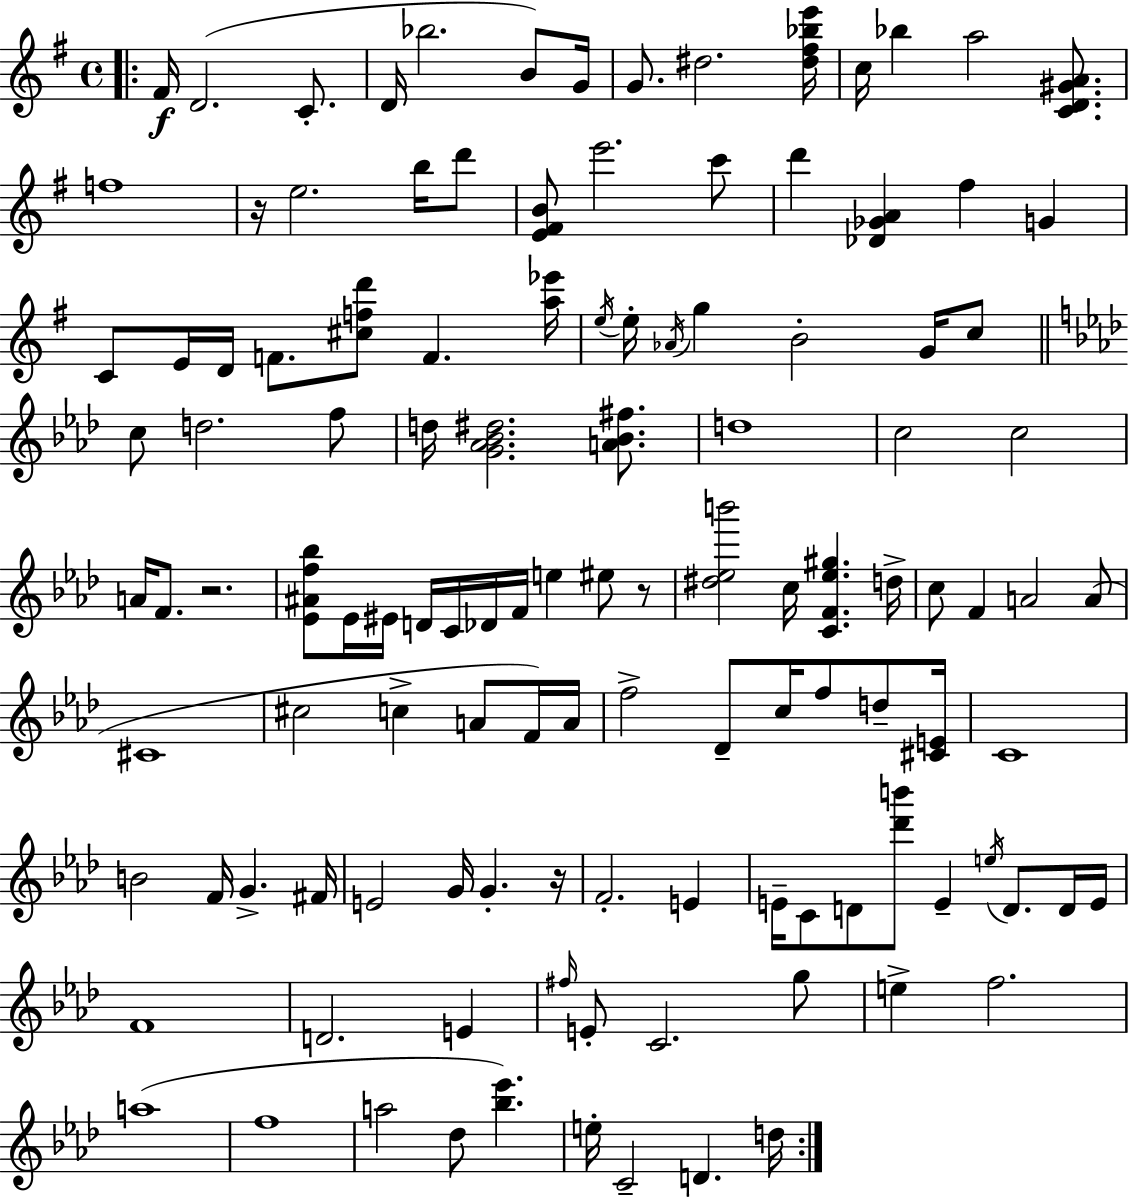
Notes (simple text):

F#4/s D4/h. C4/e. D4/s Bb5/h. B4/e G4/s G4/e. D#5/h. [D#5,F#5,Bb5,E6]/s C5/s Bb5/q A5/h [C4,D4,G#4,A4]/e. F5/w R/s E5/h. B5/s D6/e [E4,F#4,B4]/e E6/h. C6/e D6/q [Db4,Gb4,A4]/q F#5/q G4/q C4/e E4/s D4/s F4/e. [C#5,F5,D6]/e F4/q. [A5,Eb6]/s {E5/s} E5/s {Ab4/s} G5/q B4/h G4/s C5/e C5/e D5/h. F5/e D5/s [G4,Ab4,Bb4,D#5]/h. [A4,Bb4,F#5]/e. D5/w C5/h C5/h A4/s F4/e. R/h. [Eb4,A#4,F5,Bb5]/e Eb4/s E#4/s D4/s C4/s Db4/s F4/s E5/q E#5/e R/e [D#5,Eb5,B6]/h C5/s [C4,F4,Eb5,G#5]/q. D5/s C5/e F4/q A4/h A4/e C#4/w C#5/h C5/q A4/e F4/s A4/s F5/h Db4/e C5/s F5/e D5/e [C#4,E4]/s C4/w B4/h F4/s G4/q. F#4/s E4/h G4/s G4/q. R/s F4/h. E4/q E4/s C4/e D4/e [Db6,B6]/e E4/q {E5/s} D4/e. D4/s E4/s F4/w D4/h. E4/q {F#5/s} E4/e C4/h. G5/e E5/q F5/h. A5/w F5/w A5/h Db5/e [Bb5,Eb6]/q. E5/s C4/h D4/q. D5/s